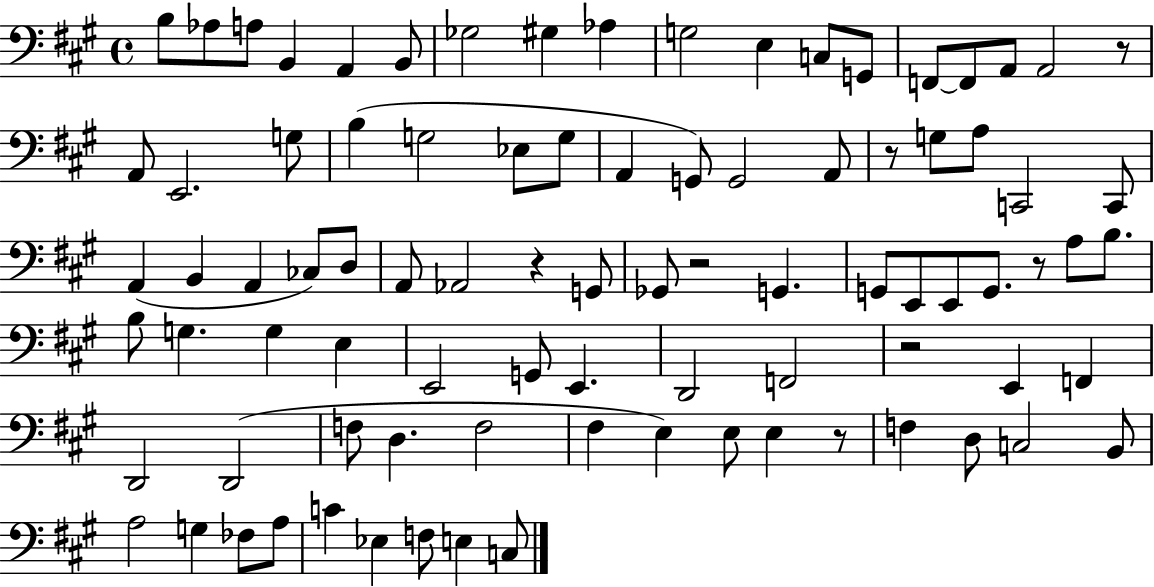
B3/e Ab3/e A3/e B2/q A2/q B2/e Gb3/h G#3/q Ab3/q G3/h E3/q C3/e G2/e F2/e F2/e A2/e A2/h R/e A2/e E2/h. G3/e B3/q G3/h Eb3/e G3/e A2/q G2/e G2/h A2/e R/e G3/e A3/e C2/h C2/e A2/q B2/q A2/q Cb3/e D3/e A2/e Ab2/h R/q G2/e Gb2/e R/h G2/q. G2/e E2/e E2/e G2/e. R/e A3/e B3/e. B3/e G3/q. G3/q E3/q E2/h G2/e E2/q. D2/h F2/h R/h E2/q F2/q D2/h D2/h F3/e D3/q. F3/h F#3/q E3/q E3/e E3/q R/e F3/q D3/e C3/h B2/e A3/h G3/q Fb3/e A3/e C4/q Eb3/q F3/e E3/q C3/e